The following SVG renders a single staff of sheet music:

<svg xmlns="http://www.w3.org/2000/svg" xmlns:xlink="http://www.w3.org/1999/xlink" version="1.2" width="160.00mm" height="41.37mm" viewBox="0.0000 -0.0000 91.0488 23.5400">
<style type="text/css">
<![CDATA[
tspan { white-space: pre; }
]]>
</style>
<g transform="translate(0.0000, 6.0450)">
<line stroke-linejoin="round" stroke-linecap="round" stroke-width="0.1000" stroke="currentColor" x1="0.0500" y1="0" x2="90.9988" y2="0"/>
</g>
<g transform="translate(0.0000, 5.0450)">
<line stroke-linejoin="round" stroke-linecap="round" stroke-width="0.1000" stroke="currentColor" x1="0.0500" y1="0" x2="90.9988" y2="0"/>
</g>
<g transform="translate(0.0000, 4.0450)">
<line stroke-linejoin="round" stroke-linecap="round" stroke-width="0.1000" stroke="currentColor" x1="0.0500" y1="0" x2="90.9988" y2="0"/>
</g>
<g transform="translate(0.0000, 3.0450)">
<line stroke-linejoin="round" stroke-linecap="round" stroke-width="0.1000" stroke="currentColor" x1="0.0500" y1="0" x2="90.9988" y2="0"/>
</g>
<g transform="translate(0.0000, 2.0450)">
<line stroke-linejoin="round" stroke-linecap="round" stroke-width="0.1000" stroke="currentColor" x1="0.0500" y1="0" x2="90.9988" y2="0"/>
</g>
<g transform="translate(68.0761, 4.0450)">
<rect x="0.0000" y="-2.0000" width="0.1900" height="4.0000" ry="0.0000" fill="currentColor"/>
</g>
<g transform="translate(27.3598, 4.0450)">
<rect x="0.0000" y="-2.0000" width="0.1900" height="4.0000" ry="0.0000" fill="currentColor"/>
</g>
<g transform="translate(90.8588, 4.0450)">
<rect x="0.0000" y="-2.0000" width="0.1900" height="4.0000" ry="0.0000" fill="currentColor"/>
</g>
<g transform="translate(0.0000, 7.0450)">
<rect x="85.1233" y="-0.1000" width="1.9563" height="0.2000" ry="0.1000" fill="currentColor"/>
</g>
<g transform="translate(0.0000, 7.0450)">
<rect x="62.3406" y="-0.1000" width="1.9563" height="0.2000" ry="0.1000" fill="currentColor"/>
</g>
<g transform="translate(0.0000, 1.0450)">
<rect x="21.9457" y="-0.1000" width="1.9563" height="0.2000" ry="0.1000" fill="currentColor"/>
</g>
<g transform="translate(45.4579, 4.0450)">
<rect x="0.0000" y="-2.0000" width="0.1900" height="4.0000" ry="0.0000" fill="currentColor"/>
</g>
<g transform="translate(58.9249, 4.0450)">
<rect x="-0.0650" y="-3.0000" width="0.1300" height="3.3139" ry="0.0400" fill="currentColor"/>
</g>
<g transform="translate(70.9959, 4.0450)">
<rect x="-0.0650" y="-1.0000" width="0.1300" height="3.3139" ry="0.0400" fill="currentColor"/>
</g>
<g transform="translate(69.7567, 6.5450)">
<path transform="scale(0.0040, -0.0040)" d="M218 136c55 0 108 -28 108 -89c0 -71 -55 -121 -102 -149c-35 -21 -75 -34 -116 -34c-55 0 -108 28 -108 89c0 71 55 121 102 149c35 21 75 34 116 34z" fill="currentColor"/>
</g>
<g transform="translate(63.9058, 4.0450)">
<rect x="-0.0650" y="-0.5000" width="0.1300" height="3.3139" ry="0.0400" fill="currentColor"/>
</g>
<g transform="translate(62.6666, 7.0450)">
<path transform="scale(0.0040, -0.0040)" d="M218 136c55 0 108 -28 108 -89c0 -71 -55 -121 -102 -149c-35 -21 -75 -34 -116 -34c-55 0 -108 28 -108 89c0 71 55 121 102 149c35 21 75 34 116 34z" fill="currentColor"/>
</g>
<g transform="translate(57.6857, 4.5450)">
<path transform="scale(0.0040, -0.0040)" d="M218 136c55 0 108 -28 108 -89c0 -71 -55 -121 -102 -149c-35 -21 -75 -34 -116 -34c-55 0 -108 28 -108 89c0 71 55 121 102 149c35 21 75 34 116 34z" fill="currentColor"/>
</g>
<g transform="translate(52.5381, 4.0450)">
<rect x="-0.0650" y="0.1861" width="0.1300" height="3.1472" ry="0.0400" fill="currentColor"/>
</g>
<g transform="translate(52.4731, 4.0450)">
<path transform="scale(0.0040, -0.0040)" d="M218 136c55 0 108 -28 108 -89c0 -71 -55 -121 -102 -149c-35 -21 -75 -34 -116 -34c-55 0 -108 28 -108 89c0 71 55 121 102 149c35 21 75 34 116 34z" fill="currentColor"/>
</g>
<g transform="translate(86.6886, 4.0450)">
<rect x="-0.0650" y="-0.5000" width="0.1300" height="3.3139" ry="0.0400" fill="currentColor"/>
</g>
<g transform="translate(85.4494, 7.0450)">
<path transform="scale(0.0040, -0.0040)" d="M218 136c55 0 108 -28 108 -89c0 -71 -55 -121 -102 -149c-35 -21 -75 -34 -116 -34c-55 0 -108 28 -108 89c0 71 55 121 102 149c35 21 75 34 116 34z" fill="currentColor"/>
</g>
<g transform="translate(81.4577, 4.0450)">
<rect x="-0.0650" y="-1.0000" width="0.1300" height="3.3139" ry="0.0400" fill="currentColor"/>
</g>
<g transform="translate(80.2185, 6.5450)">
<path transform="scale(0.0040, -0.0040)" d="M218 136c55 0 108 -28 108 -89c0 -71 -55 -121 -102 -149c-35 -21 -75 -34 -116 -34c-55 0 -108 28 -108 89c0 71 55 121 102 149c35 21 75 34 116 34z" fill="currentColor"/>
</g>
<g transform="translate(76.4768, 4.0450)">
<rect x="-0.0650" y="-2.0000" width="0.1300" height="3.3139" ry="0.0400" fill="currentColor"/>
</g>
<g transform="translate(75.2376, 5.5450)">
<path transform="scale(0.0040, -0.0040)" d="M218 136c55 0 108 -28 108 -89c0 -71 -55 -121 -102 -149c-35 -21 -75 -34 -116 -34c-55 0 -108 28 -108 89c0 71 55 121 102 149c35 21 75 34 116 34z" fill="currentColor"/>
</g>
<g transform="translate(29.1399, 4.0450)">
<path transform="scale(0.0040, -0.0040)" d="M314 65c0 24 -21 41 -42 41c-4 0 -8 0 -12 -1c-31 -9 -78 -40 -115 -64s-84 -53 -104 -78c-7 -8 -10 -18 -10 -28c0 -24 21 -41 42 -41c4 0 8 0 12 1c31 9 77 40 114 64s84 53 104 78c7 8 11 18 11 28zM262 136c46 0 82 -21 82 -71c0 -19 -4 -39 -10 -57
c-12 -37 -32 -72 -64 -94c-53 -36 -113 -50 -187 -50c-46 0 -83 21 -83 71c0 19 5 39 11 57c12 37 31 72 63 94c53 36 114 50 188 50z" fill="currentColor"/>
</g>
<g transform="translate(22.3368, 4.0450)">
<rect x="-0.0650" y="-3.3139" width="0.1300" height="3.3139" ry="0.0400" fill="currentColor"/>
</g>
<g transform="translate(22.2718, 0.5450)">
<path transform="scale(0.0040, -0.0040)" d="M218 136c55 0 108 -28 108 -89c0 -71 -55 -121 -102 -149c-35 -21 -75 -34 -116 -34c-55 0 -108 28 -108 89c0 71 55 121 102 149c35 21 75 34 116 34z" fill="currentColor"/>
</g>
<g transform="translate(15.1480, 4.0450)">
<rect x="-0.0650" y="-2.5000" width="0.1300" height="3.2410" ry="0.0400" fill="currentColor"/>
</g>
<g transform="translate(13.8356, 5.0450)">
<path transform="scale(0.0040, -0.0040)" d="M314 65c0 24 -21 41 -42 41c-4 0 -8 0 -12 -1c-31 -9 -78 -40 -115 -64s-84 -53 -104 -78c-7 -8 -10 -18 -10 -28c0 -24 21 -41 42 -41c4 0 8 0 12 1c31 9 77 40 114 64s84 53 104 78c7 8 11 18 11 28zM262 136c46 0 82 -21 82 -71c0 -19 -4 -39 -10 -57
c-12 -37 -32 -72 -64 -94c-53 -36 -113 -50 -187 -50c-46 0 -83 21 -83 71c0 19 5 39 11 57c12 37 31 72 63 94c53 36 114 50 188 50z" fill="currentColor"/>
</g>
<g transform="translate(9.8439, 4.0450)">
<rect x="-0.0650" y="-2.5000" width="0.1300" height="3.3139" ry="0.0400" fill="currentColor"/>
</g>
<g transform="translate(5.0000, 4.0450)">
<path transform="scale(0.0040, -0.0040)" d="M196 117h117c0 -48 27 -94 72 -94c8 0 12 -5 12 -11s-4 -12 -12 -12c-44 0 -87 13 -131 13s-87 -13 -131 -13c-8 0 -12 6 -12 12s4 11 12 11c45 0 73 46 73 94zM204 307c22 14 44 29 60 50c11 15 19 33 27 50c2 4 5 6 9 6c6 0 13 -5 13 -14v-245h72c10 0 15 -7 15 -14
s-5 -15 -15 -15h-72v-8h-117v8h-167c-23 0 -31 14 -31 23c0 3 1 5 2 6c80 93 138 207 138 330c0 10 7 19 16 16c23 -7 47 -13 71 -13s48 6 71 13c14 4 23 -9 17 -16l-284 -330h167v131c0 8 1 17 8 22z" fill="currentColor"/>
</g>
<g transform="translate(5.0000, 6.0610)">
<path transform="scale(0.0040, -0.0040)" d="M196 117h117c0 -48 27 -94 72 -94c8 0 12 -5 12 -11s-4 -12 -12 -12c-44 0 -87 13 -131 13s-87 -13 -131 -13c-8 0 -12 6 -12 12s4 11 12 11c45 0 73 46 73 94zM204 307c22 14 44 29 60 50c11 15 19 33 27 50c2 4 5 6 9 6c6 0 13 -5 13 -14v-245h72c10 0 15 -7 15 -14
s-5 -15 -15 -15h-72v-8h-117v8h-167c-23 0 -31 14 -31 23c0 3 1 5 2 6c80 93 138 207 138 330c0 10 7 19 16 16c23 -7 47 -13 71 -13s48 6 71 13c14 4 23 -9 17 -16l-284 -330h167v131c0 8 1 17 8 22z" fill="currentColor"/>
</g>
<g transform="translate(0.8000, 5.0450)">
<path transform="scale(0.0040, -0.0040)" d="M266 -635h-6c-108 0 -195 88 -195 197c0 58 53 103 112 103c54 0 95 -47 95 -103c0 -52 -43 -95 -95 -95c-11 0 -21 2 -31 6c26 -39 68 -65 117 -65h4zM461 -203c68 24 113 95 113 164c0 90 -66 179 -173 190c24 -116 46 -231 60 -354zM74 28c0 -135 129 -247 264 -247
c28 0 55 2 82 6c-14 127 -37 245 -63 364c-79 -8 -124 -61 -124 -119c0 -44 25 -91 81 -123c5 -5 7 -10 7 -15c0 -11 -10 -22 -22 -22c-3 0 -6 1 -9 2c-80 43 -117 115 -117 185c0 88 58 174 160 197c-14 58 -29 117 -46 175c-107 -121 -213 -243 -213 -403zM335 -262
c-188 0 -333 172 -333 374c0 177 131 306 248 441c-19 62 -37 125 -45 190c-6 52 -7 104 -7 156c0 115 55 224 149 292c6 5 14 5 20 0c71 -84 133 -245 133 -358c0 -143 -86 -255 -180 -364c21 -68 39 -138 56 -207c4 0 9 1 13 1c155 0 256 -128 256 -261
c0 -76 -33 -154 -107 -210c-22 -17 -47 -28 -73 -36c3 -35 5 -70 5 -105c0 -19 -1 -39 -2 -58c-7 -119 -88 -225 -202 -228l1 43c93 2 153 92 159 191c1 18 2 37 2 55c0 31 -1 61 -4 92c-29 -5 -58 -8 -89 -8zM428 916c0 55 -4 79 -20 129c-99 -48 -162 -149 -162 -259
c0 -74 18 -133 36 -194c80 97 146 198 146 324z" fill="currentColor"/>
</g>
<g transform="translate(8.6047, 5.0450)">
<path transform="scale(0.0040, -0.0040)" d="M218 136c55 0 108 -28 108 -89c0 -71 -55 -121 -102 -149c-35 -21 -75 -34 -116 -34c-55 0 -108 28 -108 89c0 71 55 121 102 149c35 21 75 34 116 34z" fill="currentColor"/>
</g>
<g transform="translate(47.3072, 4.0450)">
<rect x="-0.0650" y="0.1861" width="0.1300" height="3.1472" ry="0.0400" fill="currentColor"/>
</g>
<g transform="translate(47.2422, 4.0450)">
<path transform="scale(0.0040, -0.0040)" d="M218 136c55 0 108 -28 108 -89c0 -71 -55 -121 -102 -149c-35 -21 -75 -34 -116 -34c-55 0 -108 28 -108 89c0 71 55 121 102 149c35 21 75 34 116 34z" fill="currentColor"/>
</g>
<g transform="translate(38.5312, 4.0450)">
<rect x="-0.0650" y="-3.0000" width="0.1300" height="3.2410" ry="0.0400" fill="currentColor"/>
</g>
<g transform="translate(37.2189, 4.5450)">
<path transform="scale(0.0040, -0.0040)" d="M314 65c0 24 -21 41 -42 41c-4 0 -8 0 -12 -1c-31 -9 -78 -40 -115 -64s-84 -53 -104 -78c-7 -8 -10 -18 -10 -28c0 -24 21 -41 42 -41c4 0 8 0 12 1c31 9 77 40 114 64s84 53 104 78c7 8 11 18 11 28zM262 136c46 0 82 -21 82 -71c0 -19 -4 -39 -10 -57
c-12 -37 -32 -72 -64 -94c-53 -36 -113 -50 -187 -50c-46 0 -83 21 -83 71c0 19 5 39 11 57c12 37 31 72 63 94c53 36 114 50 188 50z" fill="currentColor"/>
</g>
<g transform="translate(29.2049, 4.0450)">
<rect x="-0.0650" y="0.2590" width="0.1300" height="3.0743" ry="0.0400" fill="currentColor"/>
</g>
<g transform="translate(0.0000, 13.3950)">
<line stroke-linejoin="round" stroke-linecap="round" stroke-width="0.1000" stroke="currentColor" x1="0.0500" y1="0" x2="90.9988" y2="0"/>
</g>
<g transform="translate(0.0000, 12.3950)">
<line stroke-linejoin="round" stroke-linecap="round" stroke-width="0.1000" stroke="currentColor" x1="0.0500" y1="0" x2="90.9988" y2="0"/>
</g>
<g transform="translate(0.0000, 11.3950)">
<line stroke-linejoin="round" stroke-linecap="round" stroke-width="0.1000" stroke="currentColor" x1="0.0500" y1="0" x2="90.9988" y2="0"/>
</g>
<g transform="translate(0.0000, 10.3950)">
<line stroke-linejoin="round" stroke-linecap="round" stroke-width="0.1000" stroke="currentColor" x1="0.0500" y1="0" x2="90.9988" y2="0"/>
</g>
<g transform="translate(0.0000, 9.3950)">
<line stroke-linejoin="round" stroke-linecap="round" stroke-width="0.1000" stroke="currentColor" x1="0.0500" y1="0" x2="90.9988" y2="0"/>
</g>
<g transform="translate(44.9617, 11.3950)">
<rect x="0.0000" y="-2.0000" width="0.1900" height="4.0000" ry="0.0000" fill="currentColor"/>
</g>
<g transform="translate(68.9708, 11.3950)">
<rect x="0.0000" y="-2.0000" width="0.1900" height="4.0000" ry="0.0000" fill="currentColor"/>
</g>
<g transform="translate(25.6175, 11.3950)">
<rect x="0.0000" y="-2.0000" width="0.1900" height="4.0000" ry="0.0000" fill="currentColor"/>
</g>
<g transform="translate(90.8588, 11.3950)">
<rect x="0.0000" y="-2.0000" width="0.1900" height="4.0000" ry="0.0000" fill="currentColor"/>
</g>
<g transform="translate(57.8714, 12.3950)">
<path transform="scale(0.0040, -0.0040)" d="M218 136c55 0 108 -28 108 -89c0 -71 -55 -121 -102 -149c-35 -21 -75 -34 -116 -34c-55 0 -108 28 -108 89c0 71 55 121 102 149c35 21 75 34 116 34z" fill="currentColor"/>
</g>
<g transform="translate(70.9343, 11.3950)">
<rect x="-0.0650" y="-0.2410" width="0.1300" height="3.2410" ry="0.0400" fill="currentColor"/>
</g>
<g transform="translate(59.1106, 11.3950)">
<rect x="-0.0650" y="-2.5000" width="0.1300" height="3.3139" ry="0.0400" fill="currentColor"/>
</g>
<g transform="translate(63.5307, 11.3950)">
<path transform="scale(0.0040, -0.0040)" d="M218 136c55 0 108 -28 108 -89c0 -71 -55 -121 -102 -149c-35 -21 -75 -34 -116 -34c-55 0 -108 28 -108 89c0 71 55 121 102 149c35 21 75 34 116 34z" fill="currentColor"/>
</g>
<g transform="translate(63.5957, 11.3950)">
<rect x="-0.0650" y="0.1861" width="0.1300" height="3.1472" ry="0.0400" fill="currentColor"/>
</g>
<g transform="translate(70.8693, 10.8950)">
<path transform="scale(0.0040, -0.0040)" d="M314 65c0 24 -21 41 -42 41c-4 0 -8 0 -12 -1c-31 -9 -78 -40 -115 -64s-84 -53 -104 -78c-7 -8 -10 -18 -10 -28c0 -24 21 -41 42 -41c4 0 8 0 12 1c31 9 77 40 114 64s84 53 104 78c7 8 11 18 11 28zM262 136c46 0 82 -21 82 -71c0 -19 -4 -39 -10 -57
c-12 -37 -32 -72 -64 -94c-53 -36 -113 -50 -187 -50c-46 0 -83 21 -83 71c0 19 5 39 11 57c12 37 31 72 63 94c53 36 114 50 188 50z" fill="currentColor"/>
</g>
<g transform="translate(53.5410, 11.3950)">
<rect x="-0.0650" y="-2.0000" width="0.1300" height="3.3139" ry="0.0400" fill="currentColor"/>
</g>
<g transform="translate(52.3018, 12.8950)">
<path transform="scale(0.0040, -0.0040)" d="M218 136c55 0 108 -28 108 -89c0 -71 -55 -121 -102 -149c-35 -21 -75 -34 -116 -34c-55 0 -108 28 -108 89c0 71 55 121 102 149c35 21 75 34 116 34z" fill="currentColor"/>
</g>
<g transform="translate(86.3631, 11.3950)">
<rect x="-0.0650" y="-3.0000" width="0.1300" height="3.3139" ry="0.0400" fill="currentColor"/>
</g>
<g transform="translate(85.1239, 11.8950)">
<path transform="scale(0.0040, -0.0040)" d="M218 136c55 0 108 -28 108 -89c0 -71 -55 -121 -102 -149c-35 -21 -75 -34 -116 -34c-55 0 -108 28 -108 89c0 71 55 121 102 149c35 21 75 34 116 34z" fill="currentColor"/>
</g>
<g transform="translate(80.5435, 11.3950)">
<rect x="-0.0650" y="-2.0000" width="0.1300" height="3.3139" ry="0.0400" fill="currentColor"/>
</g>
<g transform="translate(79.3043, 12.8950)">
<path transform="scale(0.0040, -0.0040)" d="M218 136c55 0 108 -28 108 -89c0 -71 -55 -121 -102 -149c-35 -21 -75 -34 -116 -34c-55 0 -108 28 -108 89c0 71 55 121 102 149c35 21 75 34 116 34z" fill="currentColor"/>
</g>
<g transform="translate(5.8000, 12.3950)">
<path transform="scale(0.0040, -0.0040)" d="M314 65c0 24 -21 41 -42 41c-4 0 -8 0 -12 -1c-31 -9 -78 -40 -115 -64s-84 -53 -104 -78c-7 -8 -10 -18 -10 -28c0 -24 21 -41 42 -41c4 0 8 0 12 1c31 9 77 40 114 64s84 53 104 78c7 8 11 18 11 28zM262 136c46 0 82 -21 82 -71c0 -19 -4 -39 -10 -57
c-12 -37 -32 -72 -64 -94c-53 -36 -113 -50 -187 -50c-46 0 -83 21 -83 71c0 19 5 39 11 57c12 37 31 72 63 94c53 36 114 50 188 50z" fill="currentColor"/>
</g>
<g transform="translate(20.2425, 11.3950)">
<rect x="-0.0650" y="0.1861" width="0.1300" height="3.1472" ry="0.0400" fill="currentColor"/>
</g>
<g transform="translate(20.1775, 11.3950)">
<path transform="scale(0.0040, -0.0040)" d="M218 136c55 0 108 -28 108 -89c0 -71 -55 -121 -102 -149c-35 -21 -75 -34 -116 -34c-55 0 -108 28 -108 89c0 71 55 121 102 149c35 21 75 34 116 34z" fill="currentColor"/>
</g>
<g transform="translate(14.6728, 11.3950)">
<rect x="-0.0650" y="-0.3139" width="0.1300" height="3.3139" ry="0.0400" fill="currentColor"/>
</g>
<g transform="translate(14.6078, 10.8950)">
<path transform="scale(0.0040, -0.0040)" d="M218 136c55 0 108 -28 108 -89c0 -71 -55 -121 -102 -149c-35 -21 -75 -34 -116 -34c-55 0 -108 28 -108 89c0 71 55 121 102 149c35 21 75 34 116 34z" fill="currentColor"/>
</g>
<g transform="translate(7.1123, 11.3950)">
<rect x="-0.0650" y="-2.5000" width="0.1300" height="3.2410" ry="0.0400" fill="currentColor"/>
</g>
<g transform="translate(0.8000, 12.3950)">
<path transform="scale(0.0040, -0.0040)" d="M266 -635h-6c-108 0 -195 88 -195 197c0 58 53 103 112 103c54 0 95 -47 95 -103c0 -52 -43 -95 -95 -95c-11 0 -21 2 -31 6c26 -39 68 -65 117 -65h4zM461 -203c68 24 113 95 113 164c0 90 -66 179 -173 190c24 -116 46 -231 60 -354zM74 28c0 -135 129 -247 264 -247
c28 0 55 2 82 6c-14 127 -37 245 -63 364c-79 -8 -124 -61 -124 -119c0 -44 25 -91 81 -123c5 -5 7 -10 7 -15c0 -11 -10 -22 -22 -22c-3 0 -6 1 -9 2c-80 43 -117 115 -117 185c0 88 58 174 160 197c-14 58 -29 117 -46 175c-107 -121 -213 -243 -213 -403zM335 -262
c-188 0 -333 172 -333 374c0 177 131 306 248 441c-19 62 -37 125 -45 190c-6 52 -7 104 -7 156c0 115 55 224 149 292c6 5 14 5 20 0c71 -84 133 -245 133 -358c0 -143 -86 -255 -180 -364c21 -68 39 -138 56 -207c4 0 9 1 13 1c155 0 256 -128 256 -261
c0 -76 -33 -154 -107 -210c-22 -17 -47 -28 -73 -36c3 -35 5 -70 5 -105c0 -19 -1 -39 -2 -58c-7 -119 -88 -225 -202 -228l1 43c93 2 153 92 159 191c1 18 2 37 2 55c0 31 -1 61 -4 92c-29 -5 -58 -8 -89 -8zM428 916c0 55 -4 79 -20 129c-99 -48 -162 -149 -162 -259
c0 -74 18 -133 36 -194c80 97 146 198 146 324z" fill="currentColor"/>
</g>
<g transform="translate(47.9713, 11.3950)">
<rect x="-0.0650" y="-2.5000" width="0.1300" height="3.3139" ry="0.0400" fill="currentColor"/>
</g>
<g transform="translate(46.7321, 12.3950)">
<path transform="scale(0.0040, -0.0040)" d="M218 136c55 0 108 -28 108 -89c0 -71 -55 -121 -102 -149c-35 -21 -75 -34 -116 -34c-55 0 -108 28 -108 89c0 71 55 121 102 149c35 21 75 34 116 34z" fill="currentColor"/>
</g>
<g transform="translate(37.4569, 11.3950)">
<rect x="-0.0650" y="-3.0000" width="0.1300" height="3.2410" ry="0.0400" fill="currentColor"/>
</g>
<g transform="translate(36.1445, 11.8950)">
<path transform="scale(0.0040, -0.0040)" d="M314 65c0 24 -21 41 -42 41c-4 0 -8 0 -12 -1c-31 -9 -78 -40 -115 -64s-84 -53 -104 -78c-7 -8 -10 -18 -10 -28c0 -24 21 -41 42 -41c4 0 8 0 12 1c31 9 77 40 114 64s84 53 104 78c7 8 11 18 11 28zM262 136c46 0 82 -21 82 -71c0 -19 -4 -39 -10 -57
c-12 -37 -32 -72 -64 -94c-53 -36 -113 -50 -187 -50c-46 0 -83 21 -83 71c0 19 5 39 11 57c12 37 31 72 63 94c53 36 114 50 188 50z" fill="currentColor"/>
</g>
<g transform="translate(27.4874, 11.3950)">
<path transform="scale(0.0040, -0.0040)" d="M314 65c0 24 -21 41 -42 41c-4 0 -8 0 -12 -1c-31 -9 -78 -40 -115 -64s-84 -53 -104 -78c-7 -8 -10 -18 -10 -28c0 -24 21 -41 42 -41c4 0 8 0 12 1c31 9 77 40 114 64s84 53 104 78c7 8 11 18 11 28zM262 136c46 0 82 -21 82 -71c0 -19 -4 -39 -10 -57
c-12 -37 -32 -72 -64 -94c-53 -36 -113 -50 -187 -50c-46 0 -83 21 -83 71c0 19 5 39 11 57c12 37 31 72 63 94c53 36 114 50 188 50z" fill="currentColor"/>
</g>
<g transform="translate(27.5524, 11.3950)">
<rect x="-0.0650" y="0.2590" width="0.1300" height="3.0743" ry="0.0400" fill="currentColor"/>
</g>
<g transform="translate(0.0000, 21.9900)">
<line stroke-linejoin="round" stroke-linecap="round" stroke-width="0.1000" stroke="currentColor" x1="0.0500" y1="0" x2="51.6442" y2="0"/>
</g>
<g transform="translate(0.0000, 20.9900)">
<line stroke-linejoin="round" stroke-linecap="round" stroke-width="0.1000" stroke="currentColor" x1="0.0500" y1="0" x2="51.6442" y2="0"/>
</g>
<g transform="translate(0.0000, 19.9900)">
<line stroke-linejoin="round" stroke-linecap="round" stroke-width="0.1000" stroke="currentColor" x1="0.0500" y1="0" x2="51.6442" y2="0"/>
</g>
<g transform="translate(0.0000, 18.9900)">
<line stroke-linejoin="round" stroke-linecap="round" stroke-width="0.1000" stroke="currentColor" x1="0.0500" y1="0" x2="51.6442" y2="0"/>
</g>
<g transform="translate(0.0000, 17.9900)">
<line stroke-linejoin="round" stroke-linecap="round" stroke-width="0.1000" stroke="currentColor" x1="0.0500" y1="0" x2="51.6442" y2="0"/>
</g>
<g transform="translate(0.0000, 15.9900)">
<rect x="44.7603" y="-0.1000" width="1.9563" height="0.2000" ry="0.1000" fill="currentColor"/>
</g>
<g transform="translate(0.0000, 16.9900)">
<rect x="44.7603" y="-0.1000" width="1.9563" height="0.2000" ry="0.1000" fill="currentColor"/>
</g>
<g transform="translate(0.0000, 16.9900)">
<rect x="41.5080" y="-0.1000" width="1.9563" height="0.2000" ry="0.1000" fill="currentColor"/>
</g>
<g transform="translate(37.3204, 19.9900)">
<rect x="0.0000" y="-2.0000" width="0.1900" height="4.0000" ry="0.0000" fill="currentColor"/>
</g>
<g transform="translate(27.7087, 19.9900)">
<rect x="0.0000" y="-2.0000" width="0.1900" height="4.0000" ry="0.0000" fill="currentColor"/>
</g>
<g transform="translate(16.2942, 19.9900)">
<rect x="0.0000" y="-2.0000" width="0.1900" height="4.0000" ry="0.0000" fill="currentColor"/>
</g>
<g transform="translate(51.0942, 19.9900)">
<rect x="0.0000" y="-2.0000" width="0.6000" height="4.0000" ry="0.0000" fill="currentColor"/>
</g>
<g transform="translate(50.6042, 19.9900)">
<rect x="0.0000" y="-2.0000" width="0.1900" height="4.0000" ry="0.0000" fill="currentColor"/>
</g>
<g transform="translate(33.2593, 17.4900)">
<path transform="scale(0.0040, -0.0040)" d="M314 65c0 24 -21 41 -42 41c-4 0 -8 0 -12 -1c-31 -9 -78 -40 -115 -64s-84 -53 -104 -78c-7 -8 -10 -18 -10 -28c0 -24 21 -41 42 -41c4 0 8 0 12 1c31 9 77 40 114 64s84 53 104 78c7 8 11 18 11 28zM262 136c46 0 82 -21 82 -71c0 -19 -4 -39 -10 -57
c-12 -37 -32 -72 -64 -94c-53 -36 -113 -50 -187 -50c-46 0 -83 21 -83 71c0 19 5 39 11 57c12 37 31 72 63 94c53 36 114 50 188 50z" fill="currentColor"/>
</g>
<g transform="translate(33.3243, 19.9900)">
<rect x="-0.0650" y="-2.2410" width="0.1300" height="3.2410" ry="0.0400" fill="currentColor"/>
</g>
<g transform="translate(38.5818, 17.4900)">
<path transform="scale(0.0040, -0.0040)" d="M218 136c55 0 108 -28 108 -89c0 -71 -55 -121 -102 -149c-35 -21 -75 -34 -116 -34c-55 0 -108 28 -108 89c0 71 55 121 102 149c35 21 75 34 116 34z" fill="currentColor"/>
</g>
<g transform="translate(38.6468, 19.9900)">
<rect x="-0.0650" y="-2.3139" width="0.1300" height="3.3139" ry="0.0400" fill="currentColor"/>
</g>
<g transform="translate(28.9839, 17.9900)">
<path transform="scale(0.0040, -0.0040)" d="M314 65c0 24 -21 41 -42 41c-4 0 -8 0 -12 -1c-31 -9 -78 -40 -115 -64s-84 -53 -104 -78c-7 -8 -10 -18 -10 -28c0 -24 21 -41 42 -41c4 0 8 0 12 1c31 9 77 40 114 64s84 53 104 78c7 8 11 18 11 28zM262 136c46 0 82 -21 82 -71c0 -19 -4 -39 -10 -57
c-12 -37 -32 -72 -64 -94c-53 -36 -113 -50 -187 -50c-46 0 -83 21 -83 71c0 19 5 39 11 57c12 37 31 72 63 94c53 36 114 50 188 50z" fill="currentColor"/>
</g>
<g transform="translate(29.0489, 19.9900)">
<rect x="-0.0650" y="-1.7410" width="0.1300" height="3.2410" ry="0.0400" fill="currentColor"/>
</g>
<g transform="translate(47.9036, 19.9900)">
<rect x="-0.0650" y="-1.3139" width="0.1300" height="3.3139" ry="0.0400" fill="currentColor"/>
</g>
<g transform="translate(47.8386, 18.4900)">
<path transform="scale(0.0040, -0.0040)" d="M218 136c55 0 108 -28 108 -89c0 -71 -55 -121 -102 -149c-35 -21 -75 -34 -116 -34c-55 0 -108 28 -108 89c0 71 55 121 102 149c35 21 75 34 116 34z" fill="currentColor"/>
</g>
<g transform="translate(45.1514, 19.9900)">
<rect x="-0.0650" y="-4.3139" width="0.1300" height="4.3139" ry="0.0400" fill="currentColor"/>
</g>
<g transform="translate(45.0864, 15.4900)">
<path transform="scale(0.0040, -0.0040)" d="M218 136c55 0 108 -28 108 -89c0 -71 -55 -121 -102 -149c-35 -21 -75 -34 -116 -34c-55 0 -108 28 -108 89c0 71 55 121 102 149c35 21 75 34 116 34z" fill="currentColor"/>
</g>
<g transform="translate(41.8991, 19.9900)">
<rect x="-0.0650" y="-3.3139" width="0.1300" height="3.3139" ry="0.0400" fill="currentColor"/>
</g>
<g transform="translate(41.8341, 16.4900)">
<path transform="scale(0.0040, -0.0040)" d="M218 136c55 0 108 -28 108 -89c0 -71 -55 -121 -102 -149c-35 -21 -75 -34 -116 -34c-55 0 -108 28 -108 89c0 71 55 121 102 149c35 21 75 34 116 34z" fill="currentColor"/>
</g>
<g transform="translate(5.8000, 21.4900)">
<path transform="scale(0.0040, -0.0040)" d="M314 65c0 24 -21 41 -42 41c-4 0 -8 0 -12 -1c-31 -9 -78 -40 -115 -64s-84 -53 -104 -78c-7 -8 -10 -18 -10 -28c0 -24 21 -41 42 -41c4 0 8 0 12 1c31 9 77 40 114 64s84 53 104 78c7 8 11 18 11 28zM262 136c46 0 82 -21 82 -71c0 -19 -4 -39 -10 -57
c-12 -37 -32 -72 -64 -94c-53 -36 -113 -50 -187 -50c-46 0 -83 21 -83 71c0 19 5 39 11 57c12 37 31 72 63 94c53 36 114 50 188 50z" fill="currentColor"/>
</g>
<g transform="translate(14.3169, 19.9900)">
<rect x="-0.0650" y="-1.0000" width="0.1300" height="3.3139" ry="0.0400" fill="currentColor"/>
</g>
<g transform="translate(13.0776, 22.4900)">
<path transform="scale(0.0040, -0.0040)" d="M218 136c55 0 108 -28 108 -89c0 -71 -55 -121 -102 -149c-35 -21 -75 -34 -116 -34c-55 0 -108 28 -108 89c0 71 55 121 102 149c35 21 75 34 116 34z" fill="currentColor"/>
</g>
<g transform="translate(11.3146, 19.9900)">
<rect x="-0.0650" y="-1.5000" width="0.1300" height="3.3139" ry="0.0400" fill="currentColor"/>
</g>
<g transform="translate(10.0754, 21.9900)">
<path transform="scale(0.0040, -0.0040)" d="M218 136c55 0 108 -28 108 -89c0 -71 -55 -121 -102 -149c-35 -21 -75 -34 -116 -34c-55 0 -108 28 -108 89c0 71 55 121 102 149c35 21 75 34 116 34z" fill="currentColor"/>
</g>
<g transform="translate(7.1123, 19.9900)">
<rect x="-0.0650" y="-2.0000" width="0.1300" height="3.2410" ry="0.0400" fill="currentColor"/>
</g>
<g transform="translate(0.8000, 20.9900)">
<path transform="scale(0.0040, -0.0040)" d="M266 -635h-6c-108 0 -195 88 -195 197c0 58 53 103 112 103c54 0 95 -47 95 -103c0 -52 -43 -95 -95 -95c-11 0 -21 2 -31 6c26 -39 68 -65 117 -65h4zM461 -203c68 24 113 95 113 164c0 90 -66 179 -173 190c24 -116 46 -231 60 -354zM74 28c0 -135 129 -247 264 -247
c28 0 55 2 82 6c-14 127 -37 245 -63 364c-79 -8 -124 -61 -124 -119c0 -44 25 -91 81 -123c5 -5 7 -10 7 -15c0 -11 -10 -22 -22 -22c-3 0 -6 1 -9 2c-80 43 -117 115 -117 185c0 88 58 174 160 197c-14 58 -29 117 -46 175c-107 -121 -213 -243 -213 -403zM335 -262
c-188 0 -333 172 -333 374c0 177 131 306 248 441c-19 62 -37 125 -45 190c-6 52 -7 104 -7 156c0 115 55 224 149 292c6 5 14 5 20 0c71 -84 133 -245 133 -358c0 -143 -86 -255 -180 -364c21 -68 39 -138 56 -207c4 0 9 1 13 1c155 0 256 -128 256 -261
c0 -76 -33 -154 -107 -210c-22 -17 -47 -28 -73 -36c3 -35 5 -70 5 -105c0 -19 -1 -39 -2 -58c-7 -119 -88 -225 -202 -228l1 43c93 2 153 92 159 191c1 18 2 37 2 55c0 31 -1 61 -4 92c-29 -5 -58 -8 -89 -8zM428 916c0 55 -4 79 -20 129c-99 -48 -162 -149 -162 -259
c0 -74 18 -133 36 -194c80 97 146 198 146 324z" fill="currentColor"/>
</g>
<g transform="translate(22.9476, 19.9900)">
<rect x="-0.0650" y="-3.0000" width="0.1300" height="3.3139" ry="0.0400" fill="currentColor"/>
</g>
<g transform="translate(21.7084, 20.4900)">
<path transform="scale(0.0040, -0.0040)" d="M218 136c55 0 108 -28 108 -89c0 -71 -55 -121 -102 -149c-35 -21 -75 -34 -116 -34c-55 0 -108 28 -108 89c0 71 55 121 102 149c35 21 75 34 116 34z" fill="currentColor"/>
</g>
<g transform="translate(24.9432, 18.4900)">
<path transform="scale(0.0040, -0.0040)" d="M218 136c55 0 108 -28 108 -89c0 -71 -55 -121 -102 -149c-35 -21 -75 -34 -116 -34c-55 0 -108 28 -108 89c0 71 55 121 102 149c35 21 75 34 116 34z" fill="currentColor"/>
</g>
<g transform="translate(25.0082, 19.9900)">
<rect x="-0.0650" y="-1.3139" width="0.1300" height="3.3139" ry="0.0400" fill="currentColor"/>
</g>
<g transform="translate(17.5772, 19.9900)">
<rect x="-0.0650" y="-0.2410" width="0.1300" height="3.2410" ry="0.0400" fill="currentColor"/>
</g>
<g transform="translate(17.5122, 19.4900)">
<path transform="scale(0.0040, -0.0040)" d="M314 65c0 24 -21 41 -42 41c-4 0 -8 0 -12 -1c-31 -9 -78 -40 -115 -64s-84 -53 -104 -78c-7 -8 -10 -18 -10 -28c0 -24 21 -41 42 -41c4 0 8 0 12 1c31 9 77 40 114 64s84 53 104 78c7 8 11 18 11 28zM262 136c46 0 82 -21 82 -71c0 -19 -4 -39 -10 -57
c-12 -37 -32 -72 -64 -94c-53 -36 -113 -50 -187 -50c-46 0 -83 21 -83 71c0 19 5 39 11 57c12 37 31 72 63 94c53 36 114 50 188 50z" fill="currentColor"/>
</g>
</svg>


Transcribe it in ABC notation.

X:1
T:
M:4/4
L:1/8
K:C
G2 G4 b2 | B4 A4 | B2 B2 A2 C2 | D2 F2 D2 C2 |
G4 c2 B2 | B4 A4 | G2 F2 G2 B2 | c4 F2 A2 |
F4 E2 D2 | c4 A2 e2 | f4 g4 | g2 b2 d'2 e2 |]